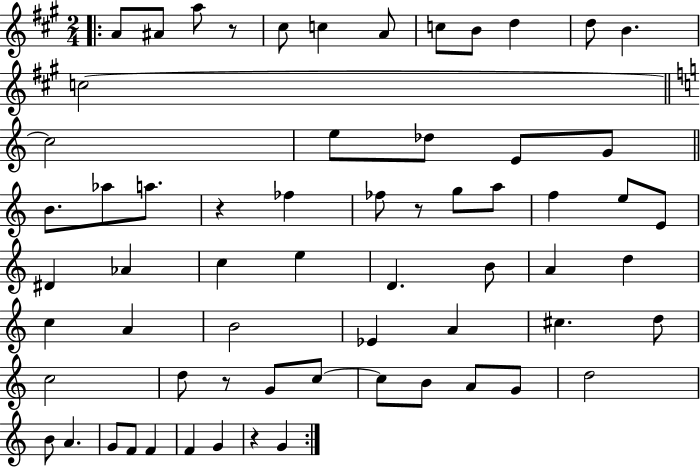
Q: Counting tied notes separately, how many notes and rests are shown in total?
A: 64